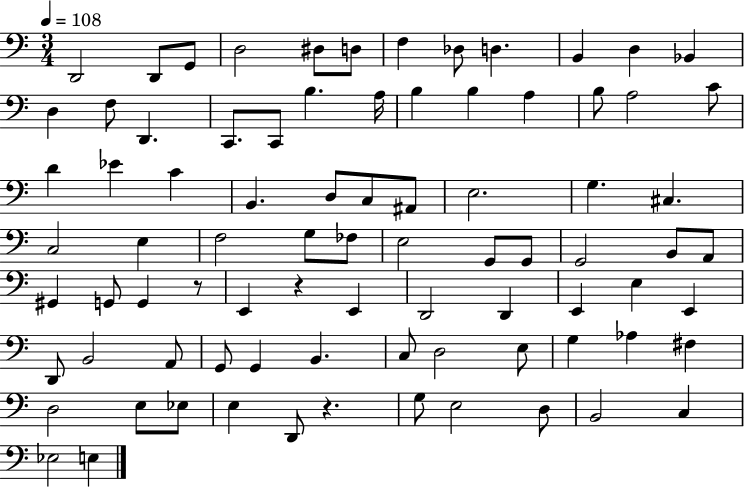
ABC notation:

X:1
T:
M:3/4
L:1/8
Q:1/4=108
K:C clef=bass
D,,4 D,, G,, | D,4 ^D, =D, | F,2 _D, =D,3 | B,,2 D,2 _B,,2 |
D,2 F, D,,3 | C,,3/2 C,, B,3 A,/2 | B,2 B,2 A,2 | B, A,4 C |
D2 _E2 C2 | B,,3 D, C, ^A,, | E,6 | G,3 ^C,3 |
C,4 E,2 | F,4 G, _F, | E,4 G,, G,, | G,,4 B,, A,, |
^G,,2 =G,, =G,,2 z | E,,2 z2 E,,2 | D,,4 D,,2 | E,,2 E,2 E,,2 |
D,, B,,4 A,, | G,, G,,2 B,,3 | C, D,4 E, | G,2 _A,2 ^F,2 |
D,4 E, _E, | E,2 D,, z3 | G, E,4 D, | B,,4 C,2 |
_E,4 =E,2 |]